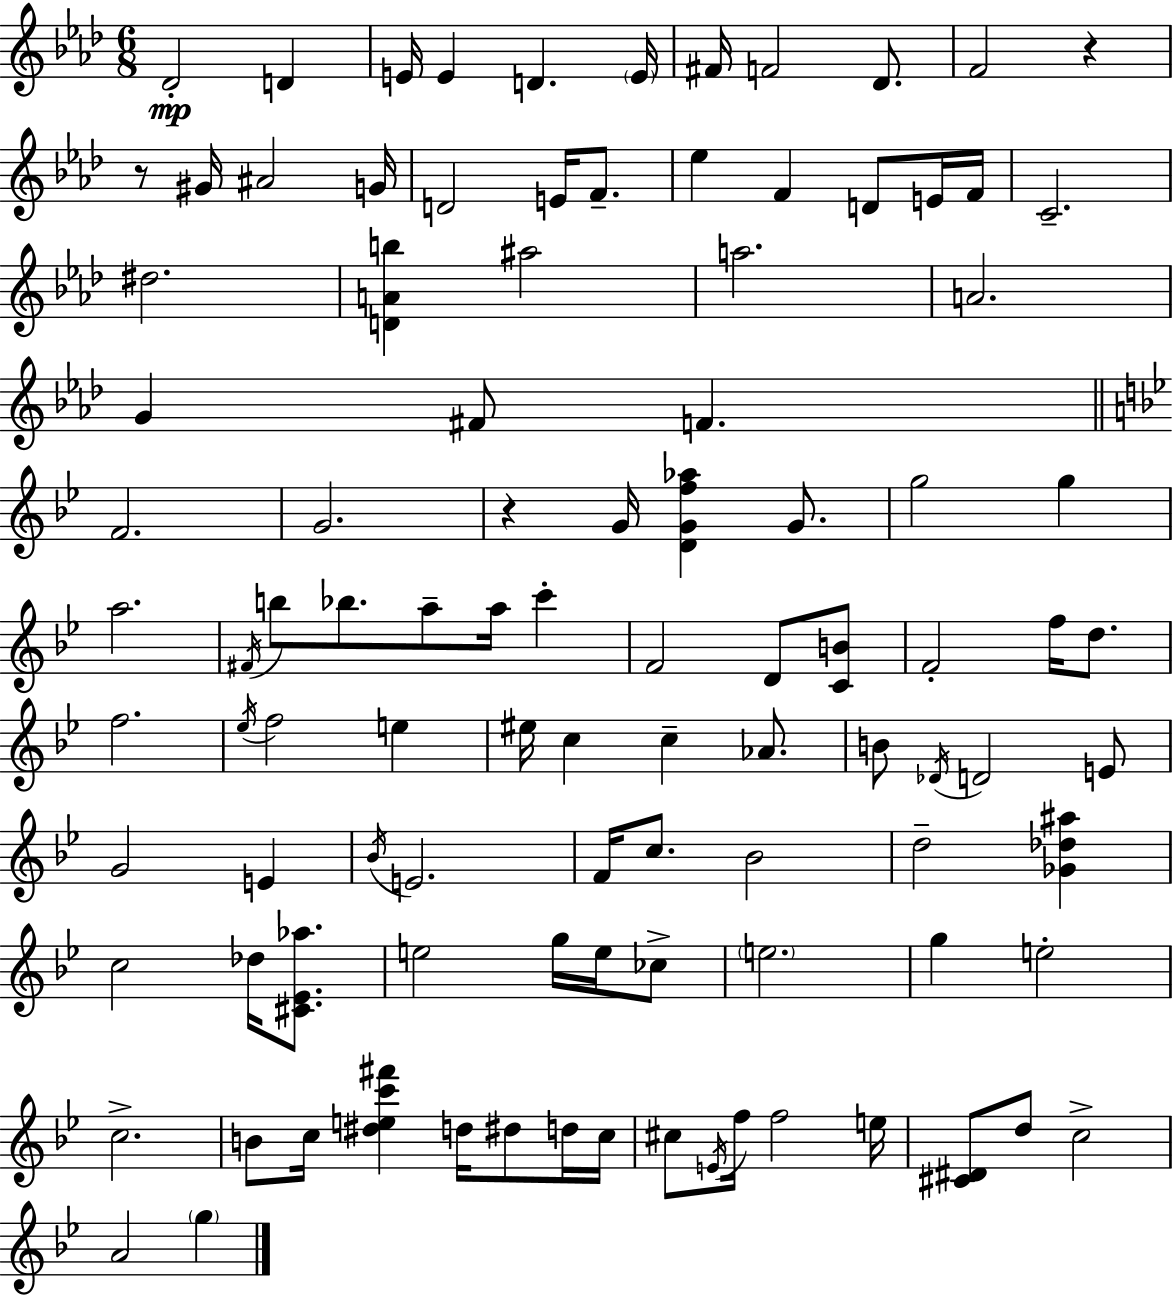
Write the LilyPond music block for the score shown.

{
  \clef treble
  \numericTimeSignature
  \time 6/8
  \key f \minor
  des'2-.\mp d'4 | e'16 e'4 d'4. \parenthesize e'16 | fis'16 f'2 des'8. | f'2 r4 | \break r8 gis'16 ais'2 g'16 | d'2 e'16 f'8.-- | ees''4 f'4 d'8 e'16 f'16 | c'2.-- | \break dis''2. | <d' a' b''>4 ais''2 | a''2. | a'2. | \break g'4 fis'8 f'4. | \bar "||" \break \key bes \major f'2. | g'2. | r4 g'16 <d' g' f'' aes''>4 g'8. | g''2 g''4 | \break a''2. | \acciaccatura { fis'16 } b''8 bes''8. a''8-- a''16 c'''4-. | f'2 d'8 <c' b'>8 | f'2-. f''16 d''8. | \break f''2. | \acciaccatura { ees''16 } f''2 e''4 | eis''16 c''4 c''4-- aes'8. | b'8 \acciaccatura { des'16 } d'2 e'8 | \break g'2 e'4 | \acciaccatura { bes'16 } e'2. | f'16 c''8. bes'2 | d''2-- <ges' des'' ais''>4 | \break c''2 des''16 <cis' ees' aes''>8. | e''2 g''16 e''16 ces''8-> | \parenthesize e''2. | g''4 e''2-. | \break c''2.-> | b'8 c''16 <dis'' e'' c''' fis'''>4 d''16 dis''8 d''16 c''16 | cis''8 \acciaccatura { e'16 } f''16 f''2 e''16 | <cis' dis'>8 d''8 c''2-> | \break a'2 \parenthesize g''4 | \bar "|."
}